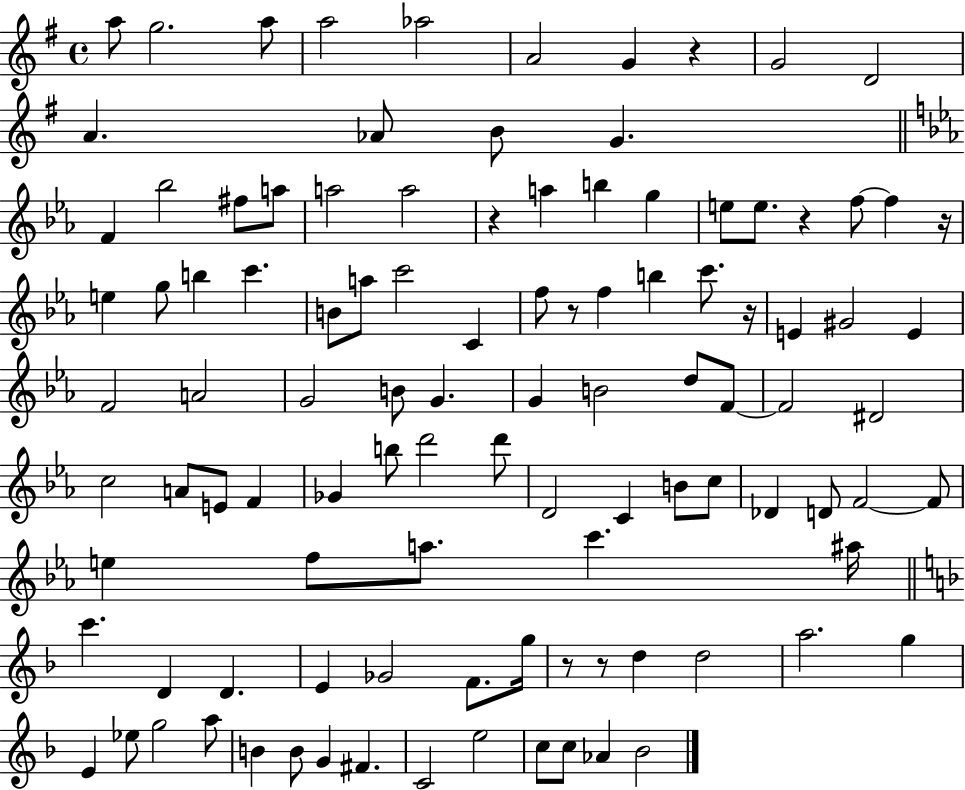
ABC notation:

X:1
T:
M:C
L:1/8
K:G
a g6 a | a4 _a4 | A4 G2 z2 | G4 D4 |
A3 _A B G3 ||
K:Eb
F2 b4 ^f =a | =a4 =a4 | z2 =a2 =b2 g2 | =e =e3/2 z2 f- f2 z/2 |
=e2 g =b2 c'3 | =B =a c'4 C2 | f z f2 =b2 c'3/2 z/2 | =E2 ^G4 =E2 |
F4 =A4 | G4 =B G3 | G2 =B4 d F- | F4 ^D4 |
c4 =A =E F2 | _G2 =b d'4 d' | D4 C2 =B c | _D2 =D F4- F |
=e2 f =a3/2 c'3 ^a/2 ||
K:F
c'3 D2 D3 | E2 _G4 F3/2 =g/2 | z z d2 d4 | a6 g2 |
E2 _e g4 a | =B2 =B G2 ^F3 | C4 e4 | c c _A2 B4 |]